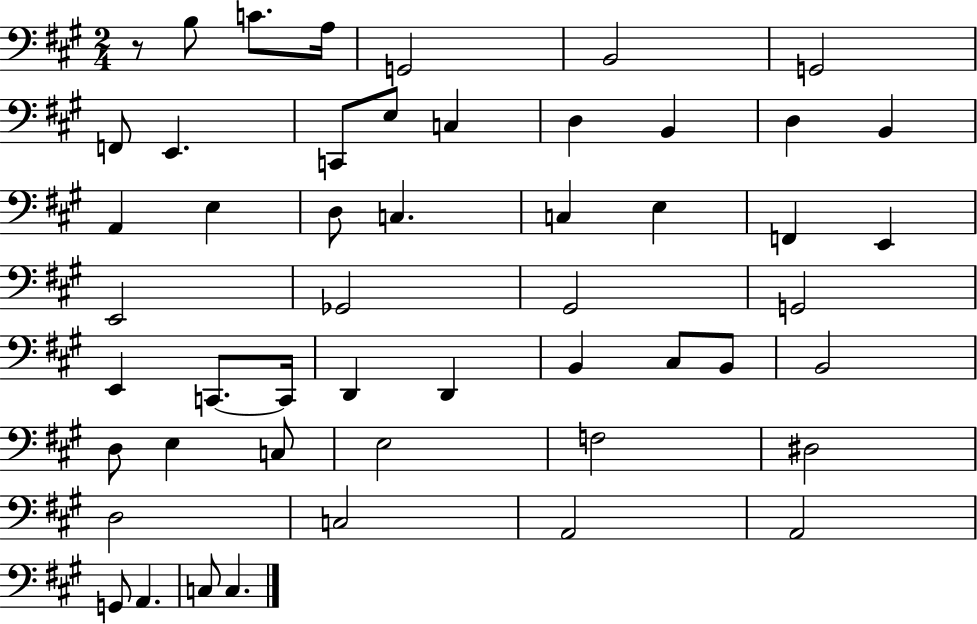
X:1
T:
M:2/4
L:1/8
K:A clef=bass
z B, =C3/2 A,/2 | =G,,4 | B,,4 | =G,,4 |
=F,, E,,3 | =C,, E, =C,2 | D,2 B,,2 | D,2 B,,2 |
A,,2 E,2 | D, =C,3 | =C,2 E,2 | =F,,2 E,,2 |
E,,4 | _G,,4 | G,,4 | =G,,4 |
E,,2 =C,,3/2- =C,,/2 | D,,2 D,,2 | B,,2 C, B,, | B,,4 |
D, E,2 =C, | E,4 | =F,4 | ^D,4 |
D,4 | =C,4 | A,,4 | A,,4 |
=G,, A,,3 | =C, =C,3 |]